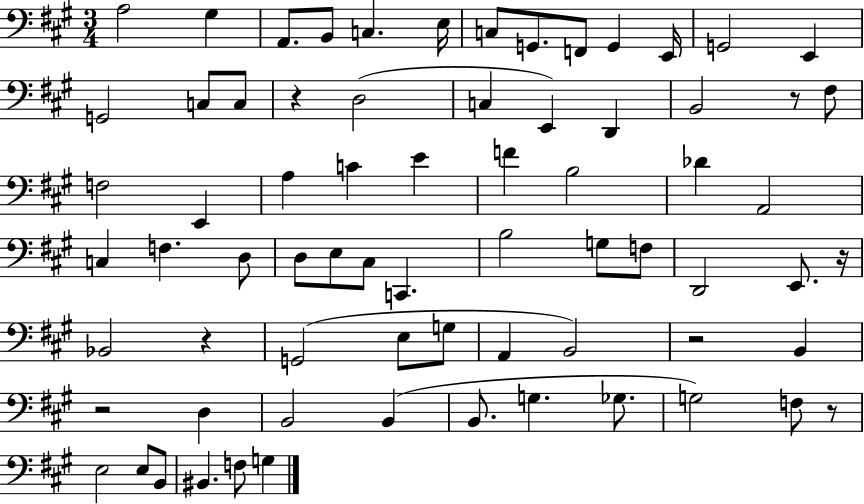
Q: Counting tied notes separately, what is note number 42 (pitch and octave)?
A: D2